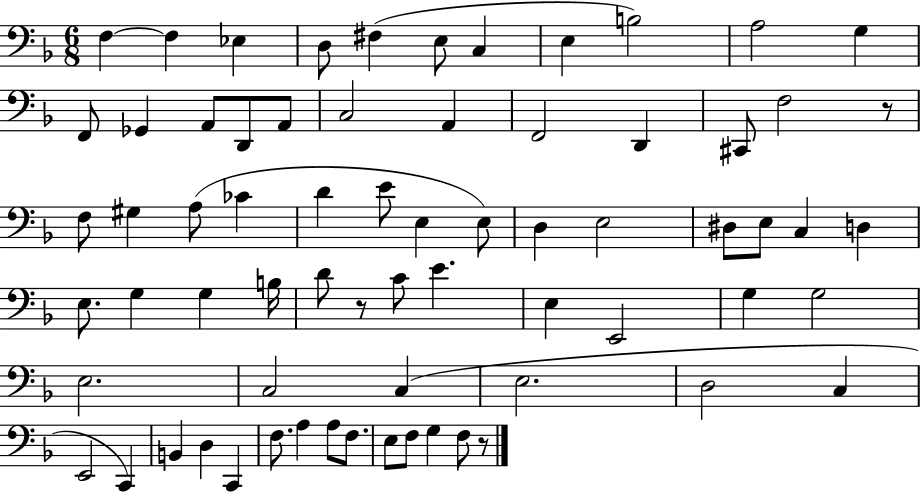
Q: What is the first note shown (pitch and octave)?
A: F3